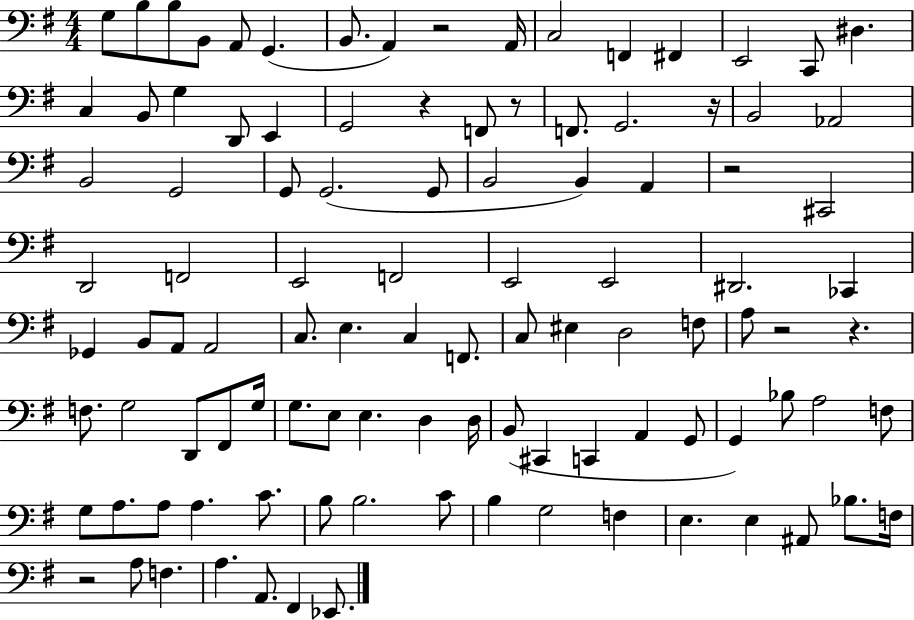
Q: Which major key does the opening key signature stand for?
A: G major